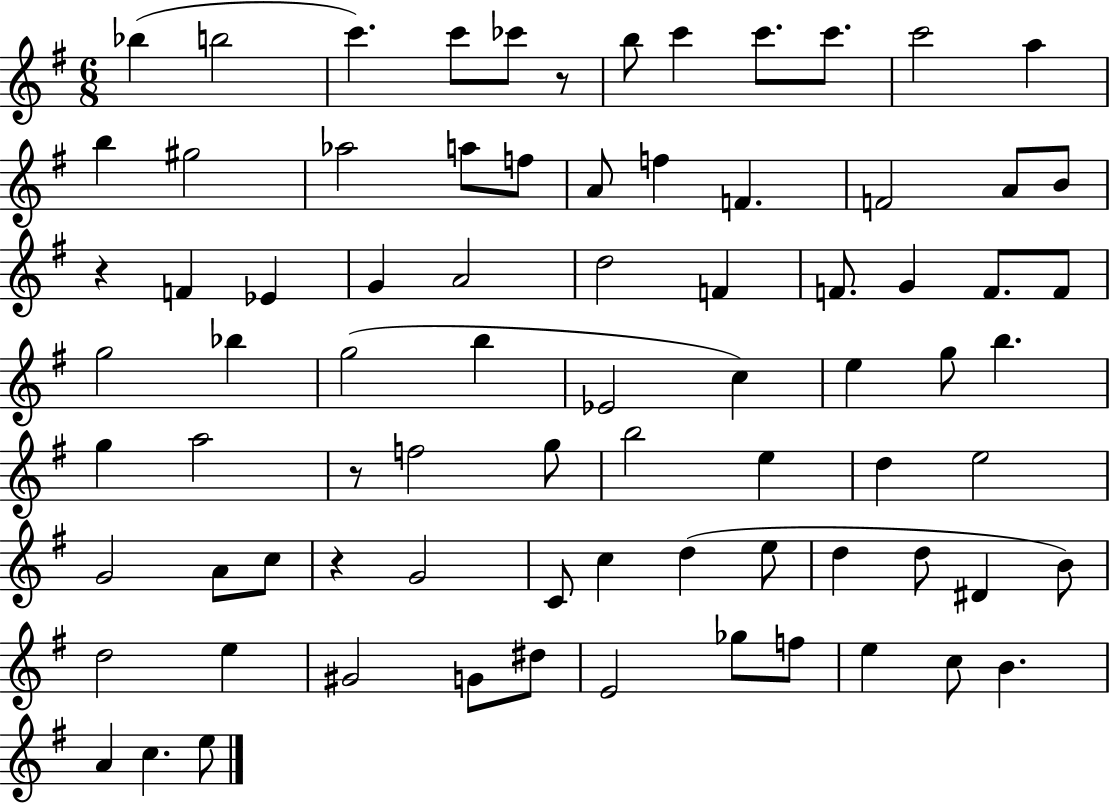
X:1
T:
M:6/8
L:1/8
K:G
(_b2 =b4 | c'3) c' _c' z | b c'2 c'3/2 c'3/2 | c'4 a2 |
b2 ^g4 | _a4 =a =f | A =f2 =F3 | =F4 A B |
z2 =F2 _E2 | G2 A4 | d4 =F2 | =F3/2 G2 =F3/2 =F |
g4 _b2 | (g4 b2 | _E4 c2) | e2 g b3 |
g2 a4 | z =f4 g | b4 e2 | d2 e4 |
G4 A c | z2 G4 | C c2 (d2 e | d2 d ^D2 B) |
d4 e2 | ^G4 =G ^d | E4 _g =f | e2 c B3 |
A2 c3 e |]